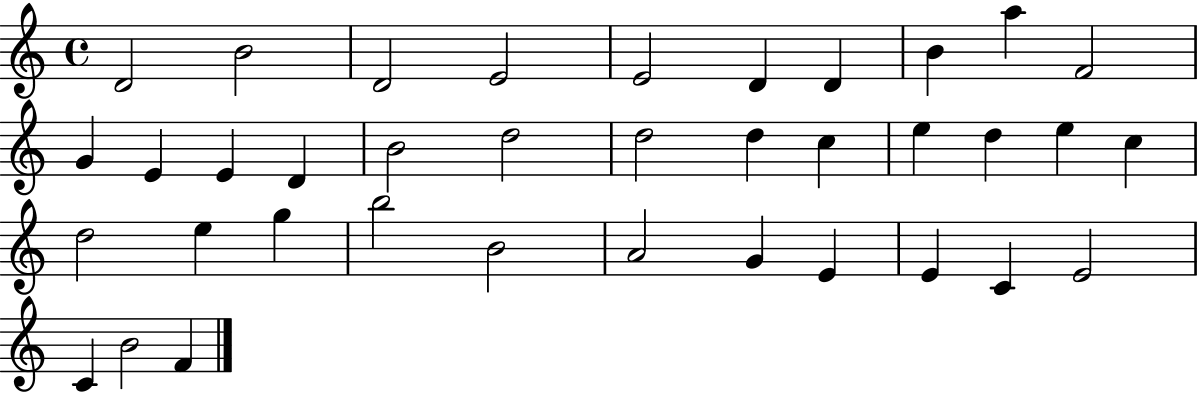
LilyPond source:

{
  \clef treble
  \time 4/4
  \defaultTimeSignature
  \key c \major
  d'2 b'2 | d'2 e'2 | e'2 d'4 d'4 | b'4 a''4 f'2 | \break g'4 e'4 e'4 d'4 | b'2 d''2 | d''2 d''4 c''4 | e''4 d''4 e''4 c''4 | \break d''2 e''4 g''4 | b''2 b'2 | a'2 g'4 e'4 | e'4 c'4 e'2 | \break c'4 b'2 f'4 | \bar "|."
}